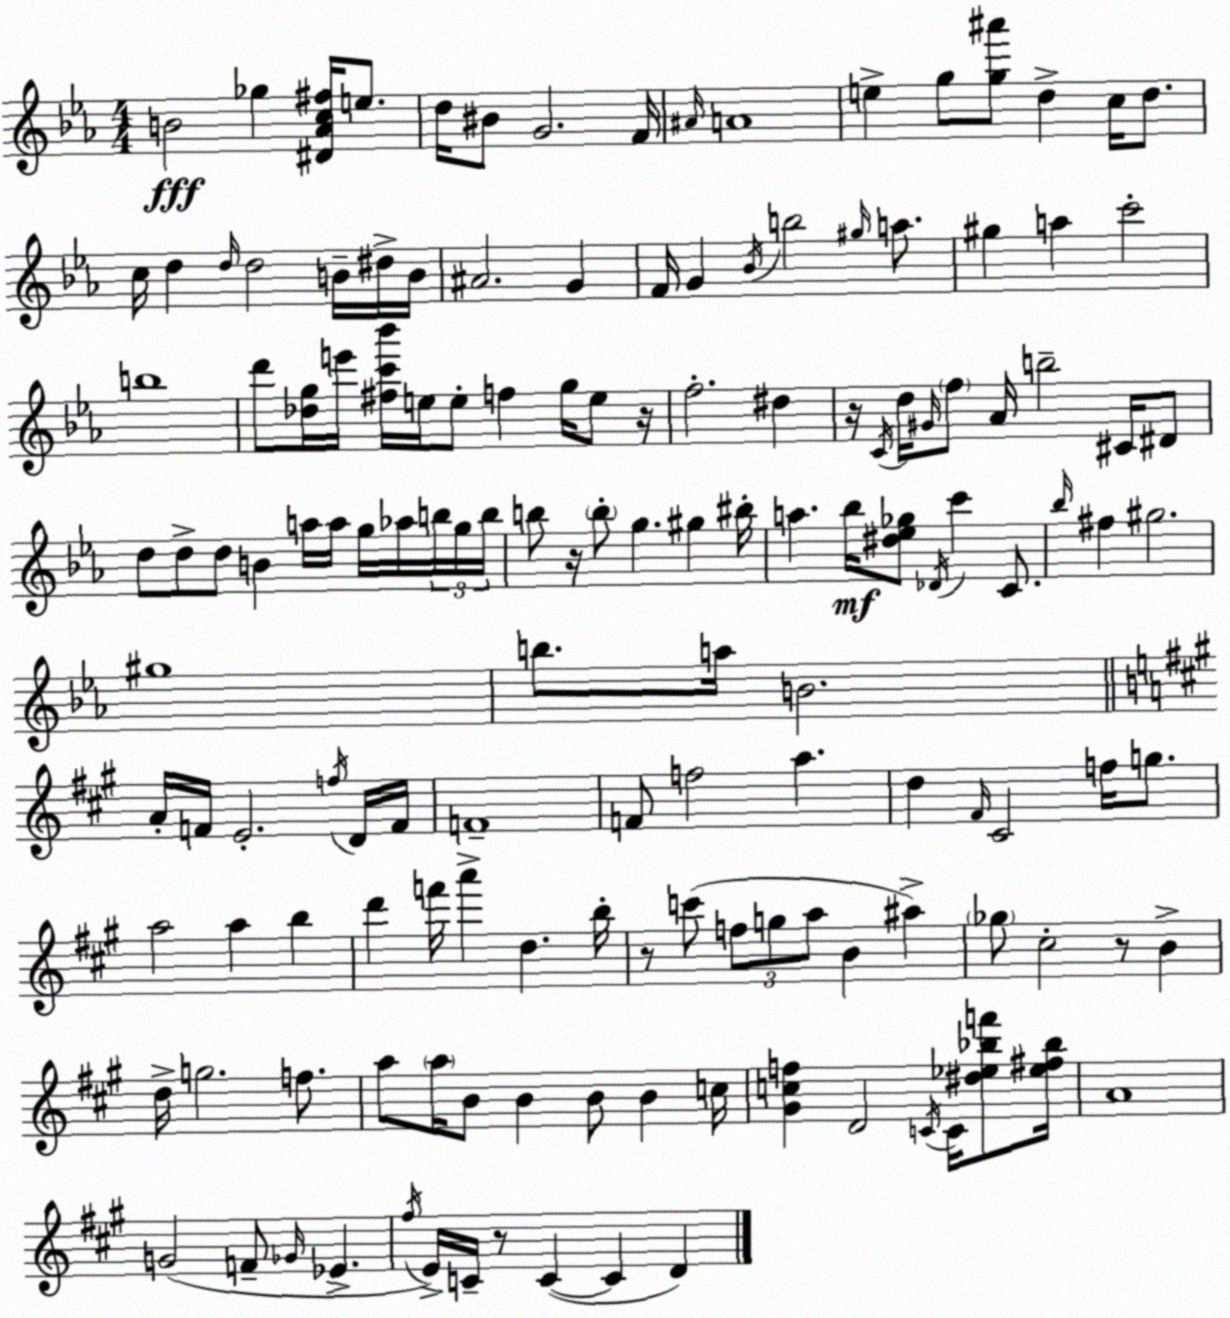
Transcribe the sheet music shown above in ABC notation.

X:1
T:
M:4/4
L:1/8
K:Eb
!fff!=B4 _g2 [^DAc^f]/2 =e3/2 | d/2 ^B G6 F/2 | {^A/2} =A8 | !accent!=e2 g [g^a'] !accent!d2 c/2 d3/2 |
c/2 d2 {d/2} d4 !tenuto!=B/2 !accent!^d/2 =B/2 | ^A6 G2 | F/2 G2 {/B/2} =b4 {^g/2} =a3/2 | ^g2 =a2 .c'4 |
=b8 | d' [_dg]/2 =e'/2 [^fc'b']/2 =e/2 .=e =f2 g/2 =e z/2 | .f6 ^d2 | z/2 {/C/2} d/2 {^G/2} f A/2 !tenuto!=b4 ^C/2 ^D |
d !accent!d d =B2 =a/2 =a/2 g/2 _a/2 (3=b/2 g/2 =b/2 | =b z/2 .=b g3 ^g2 .^b/2 | =a3 !mf!b/2 [^de_g] {/_D/2} c'2 C3/2 | {b/2} ^f2 ^g6 |
^g8 | =b3/2 =a/2 =B6 ||
K:A
.A/2 =F/2 .E6 {/=f/2} D/2 =F/2 | !tenuto!=F8 | =F =f4 a3 | d2 {F/2} C4 =f/2 =g3/2 |
a4 a2 b2 | d'2 =f'/2 !accent!a'2 d3 .b/2 | z (=c' (3=f =g a B2 !accent!^a2) | _g .c4 z !accent!B2 |
!accent!d/2 =g6 =f3/2 | a a/2 B B2 B B2 =c/2 | [G=c=f]2 D4 {/=C/2} =C/2 [^d_e_b=f'] [_e^f_b]/2 | A8 |
(=G4 !tenuto!=F {_G/2} !accent!_E3 | {/f/2} !accent!E/2) !tenuto!=C/2 z (=C2- =C2 D2) |]